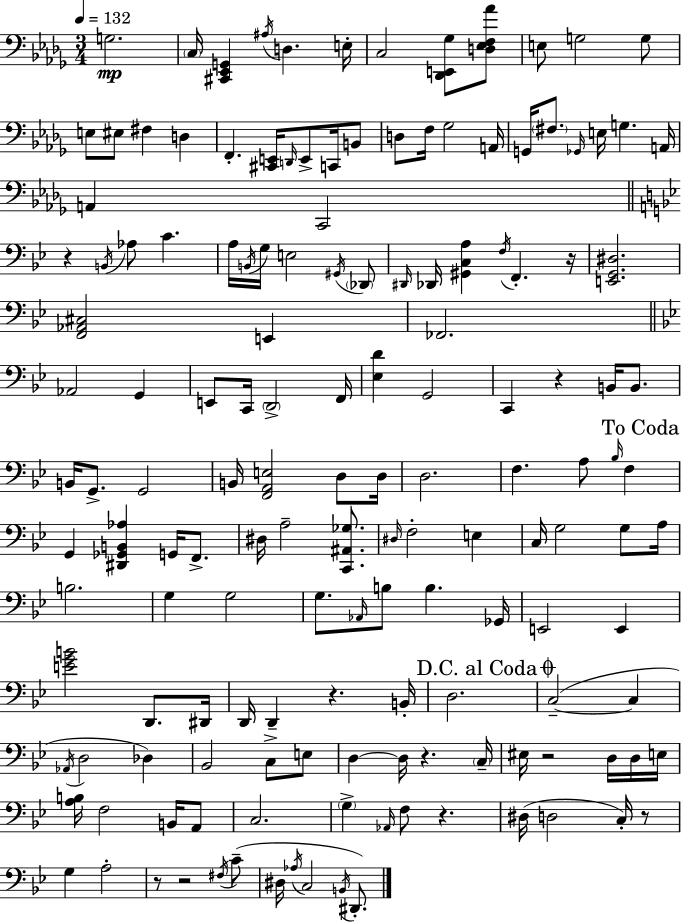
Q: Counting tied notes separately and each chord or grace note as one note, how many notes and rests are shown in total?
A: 151